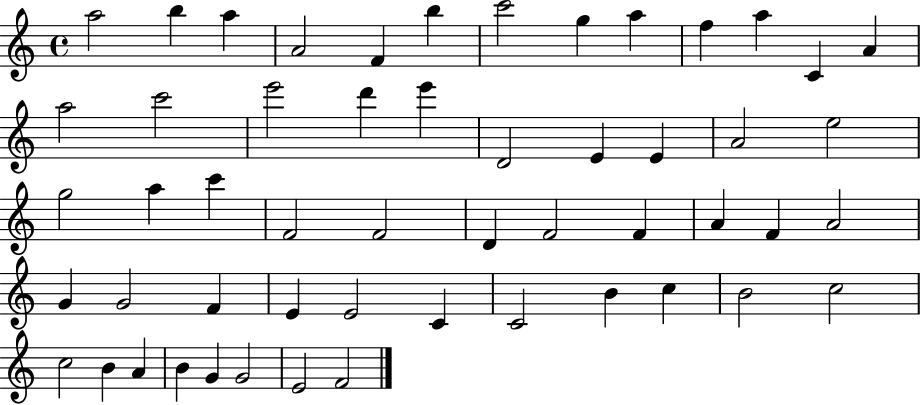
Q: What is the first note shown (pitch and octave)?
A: A5